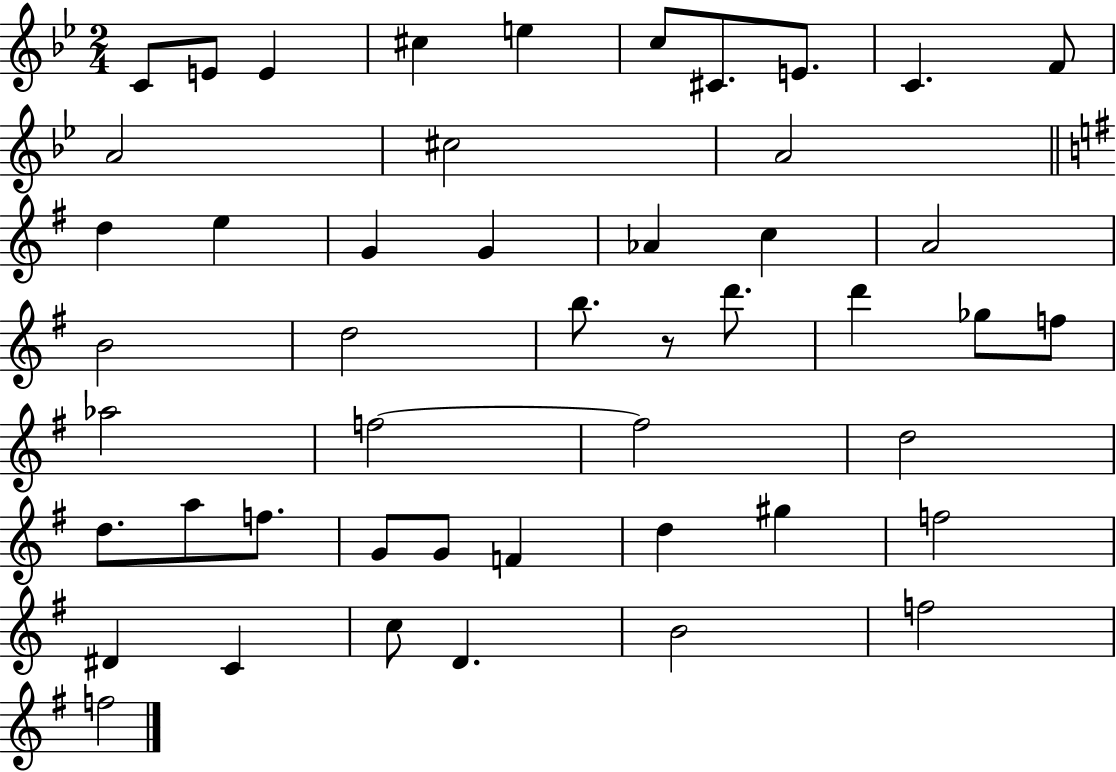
X:1
T:
M:2/4
L:1/8
K:Bb
C =E =E2 | ^c2 =e2 | c ^C3/2 =E3/2 | C3 F |
A4 | ^c4 | A4 ||
K:G
d2 e2 | G2 G2 | _A2 c2 | A4 |
B4 | d4 | b3/2 z d'3/2 | d'2 _g =f |
_a4 | =f4- | =f4 | d4 |
d3/2 a =f3/2 | G G =F2 | d2 ^g2 | =f4 |
^D2 C2 | c D3 | B4 | =f4 |
=f4 |]